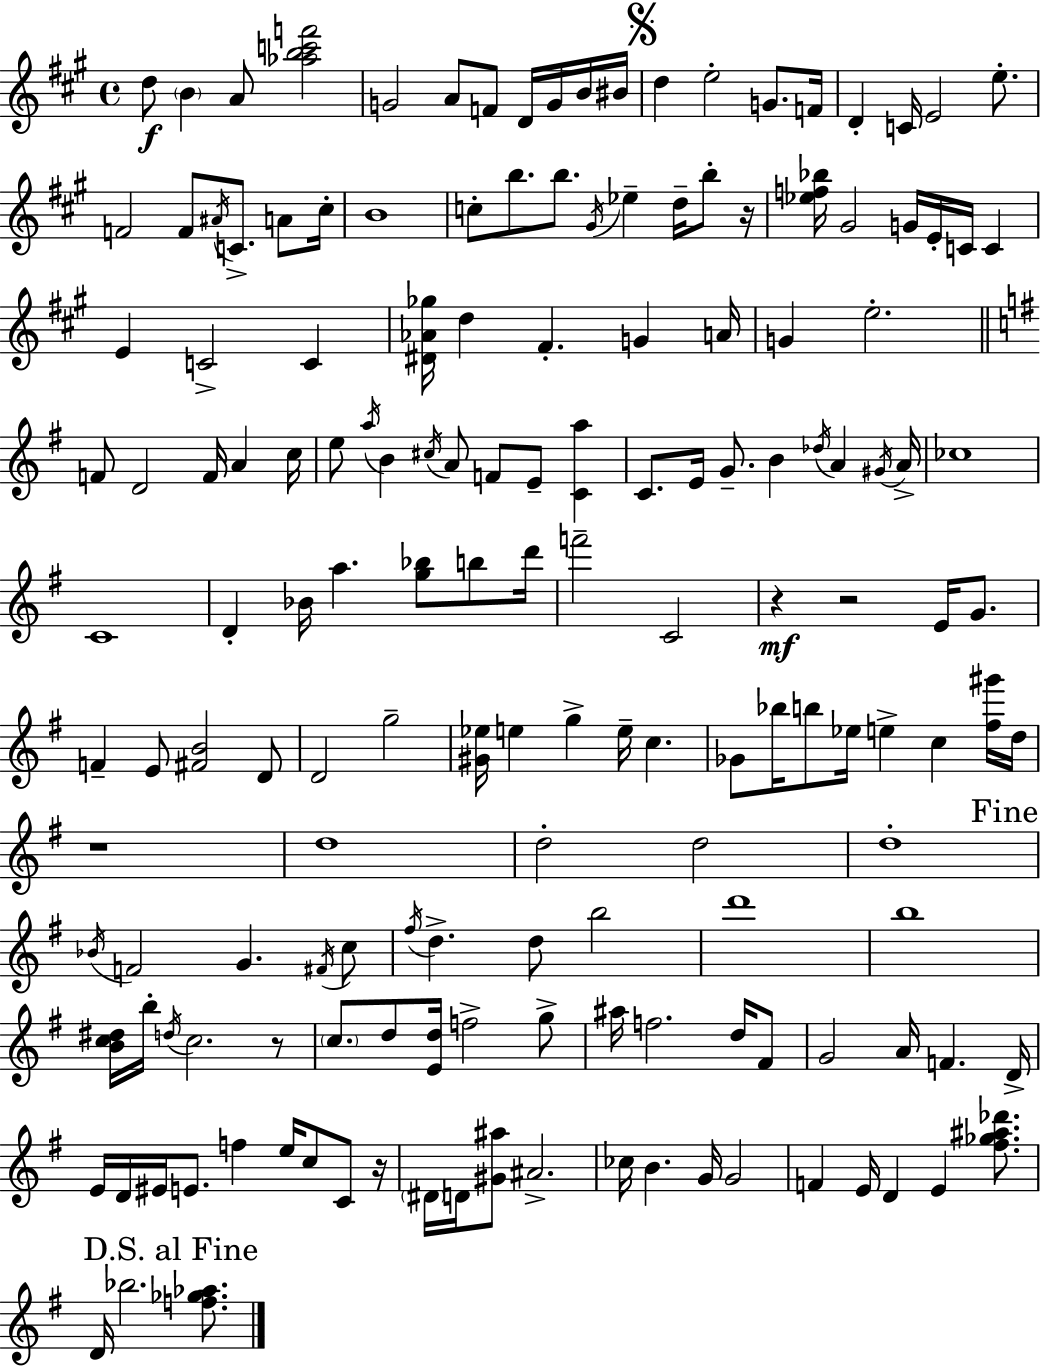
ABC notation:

X:1
T:
M:C
L:1/8
K:A
!f!d B2 A [_ab=c'=f']4 | =G4 A =F D/2 =G/2 B/2 ^B/2 !segno!| d2 .e4 =G3/2 =F/2 | .D2 =C/2 E4 .e3/2 |
=F4 =F {/^A/2} !accent!=C3/2 =A .^c/2 | B8 | .=c b3/2 b3/2 {/G/2} !tenuto!_e2 !tenuto!d/2 .b z/2 | [_e=f_b]/2 G4 =G/2 .=E/2 =C/2 =C2 |
E2 !accent!=C4 =C2 | [^D_A_g]/2 =d2 .F3 =G2 =A/2 | =G2 .e6 ||
K:Em
=F D4 =F/2 A2 c/2 | e {/a/2} B2 {/^c/2} A =F !tenuto!E [=Ca]2 | C3/2 E/2 !tenuto!G3/2 B2 {/_d/2} A2 {/^G/2} !accent!A/2 | _c8 |
C8 | .D2 _B/2 a3 [g_b] =b d'/2 | !tenuto!=f'4 C4 | !mf!z2 z4 E/2 G3/2 |
!tenuto!=F2 E [^FB]4 D | D4 !tenuto!g4 | [^G_e]/2 =e2 !accent!=g2 !tenuto!=e/2 c3 | _G _b/2 =b _e/2 !accent!=e2 c2 [f^g']/2 d/2 |
z8 | d8 | .d4 d4 | .d8 "^Fine"|
{/_B/2} =F4 G3 {/^F/2} c | {/f/2} !accent!d3 d b4 | d'8 | b8 |
[Bc^d]/2 .b/2 {/=d/2} c6 z | c3/2 d [Ed]/2 !accent!=f4 !accent!g | ^a/2 =f6 d/2 ^F | G4 A/2 =F3 !accent!D/2 |
E/2 D/2 ^E/2 =E3/2 =f2 =e/2 c C z/2 | ^D/2 =D/2 [^G^a] !accent!^A6 | _c/2 B3 G/2 G4 | =F2 E/2 D2 E2 [^f_g^a_d']3/2 |
D/2 _b6 [=f_g_a]3/2 "^D.S. al Fine"|]